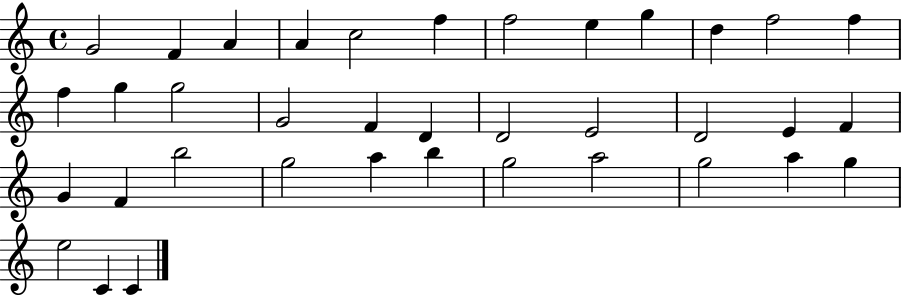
{
  \clef treble
  \time 4/4
  \defaultTimeSignature
  \key c \major
  g'2 f'4 a'4 | a'4 c''2 f''4 | f''2 e''4 g''4 | d''4 f''2 f''4 | \break f''4 g''4 g''2 | g'2 f'4 d'4 | d'2 e'2 | d'2 e'4 f'4 | \break g'4 f'4 b''2 | g''2 a''4 b''4 | g''2 a''2 | g''2 a''4 g''4 | \break e''2 c'4 c'4 | \bar "|."
}